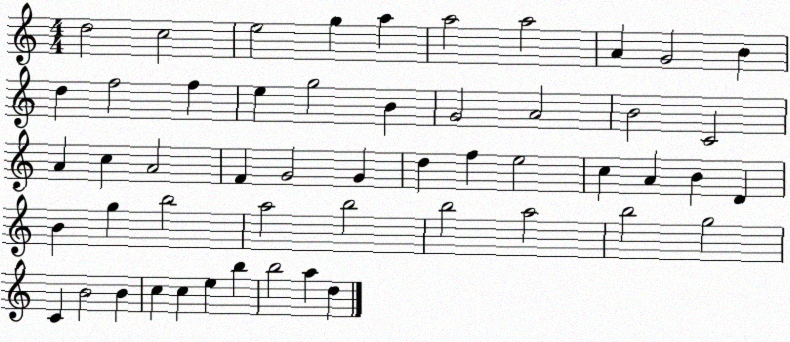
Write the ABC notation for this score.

X:1
T:
M:4/4
L:1/8
K:C
d4 c4 | e4 g2 a2 | a4 a4 | A2 G4 B2 |
d2 f4 f2 | e2 g4 B2 | G4 A4 | B4 C4 |
A2 c2 A4 | F2 G4 G2 | d2 f2 e4 | c2 A2 B2 D2 |
B2 g2 b4 | a4 b4 | b4 a4 | b4 g4 |
C2 B4 B2 | c2 c2 e2 b2 | b4 a2 d2 |]